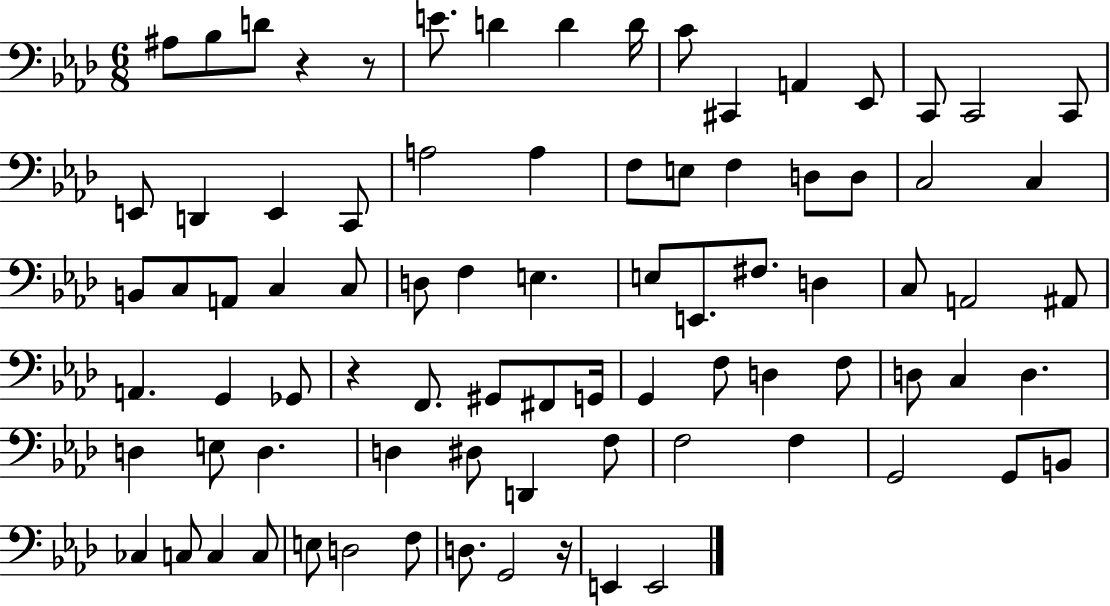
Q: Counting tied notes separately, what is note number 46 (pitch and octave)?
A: F2